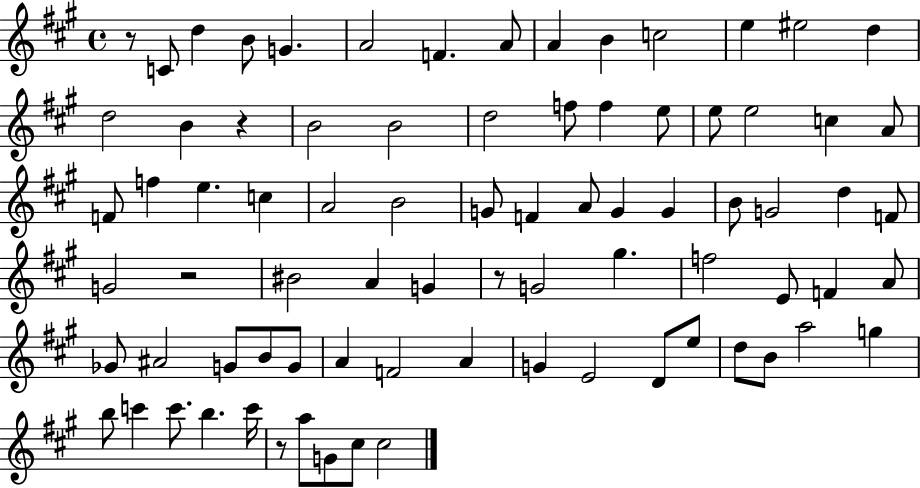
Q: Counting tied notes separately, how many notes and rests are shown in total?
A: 80